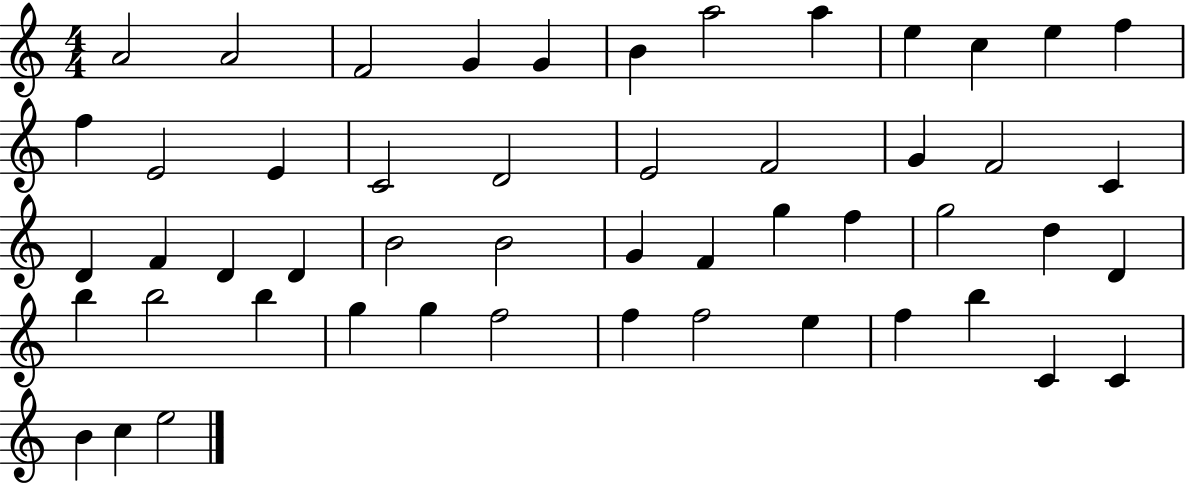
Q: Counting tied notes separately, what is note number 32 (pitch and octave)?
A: F5